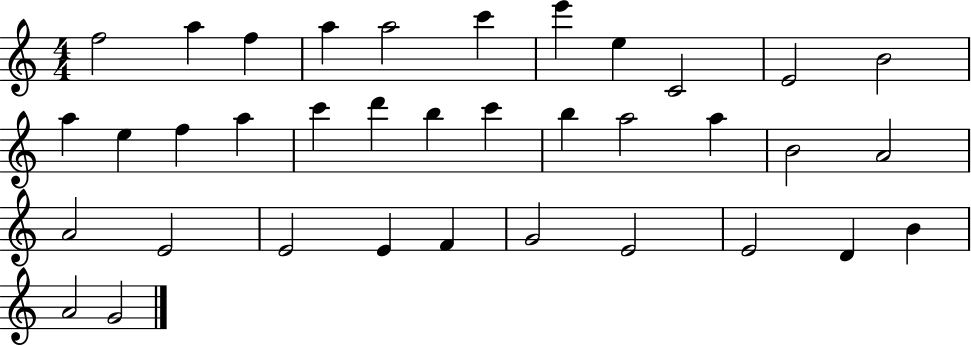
X:1
T:
M:4/4
L:1/8
K:C
f4 a2 f2 | a2 a4 c'2 | e'2 e2 C4 | E4 B4 |
a2 e2 f2 a2 | c'2 d'2 b2 c'2 | b2 a4 a2 | B4 A4 |
A4 E4 | E4 E2 F2 | G4 E4 | E4 D2 B2 |
A4 G4 |]